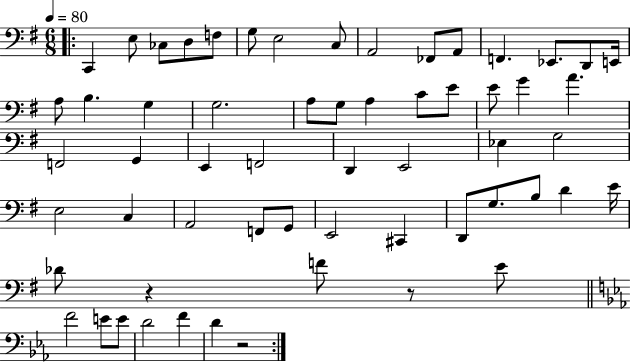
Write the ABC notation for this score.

X:1
T:
M:6/8
L:1/8
Q:1/4=80
K:G clef=bass
|: C,,2 E, _C, D, =F, | G, E,4 C, | A,,4 _F,, A,, | =F,,3 _E,,3/2 D,, =E,,/2 |
A, B,3 G,2 | G,6 | A, G, A,2 C E | E G2 A3 |
=F,,4 G,,2 | E,,2 =F,,4 | D,,2 E,,4 | _E,2 G,4 |
E,4 C,2 | A,,4 =F,, G,, | E,,4 ^C,,2 | D,, G,3/2 B, D2 E/2 |
_D z2 =F z E ||
K:Eb clef=bass
F4 =E =E | D4 F2 | D2 z4 :|